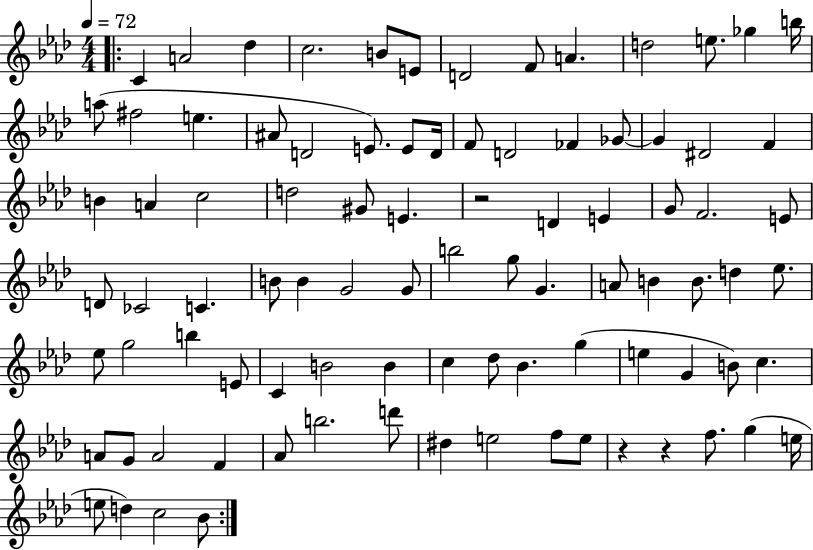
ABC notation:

X:1
T:
M:4/4
L:1/8
Q:1/4=72
K:Ab
|: C2 =A4 d2 | c6 =B =E | =D4 F =A3 | =d4 =e3/2 _g2 =b/2 |
(=a ^f4 =e3 | ^A =D4 =E3/2) =E =D/2 | F =D4 _F2 _G- | _G2 ^D4 F2 |
=B2 =A2 c4 | =d4 ^G =E3 | z4 =D2 =E2 | G F6 =E |
=D _C4 =C3 | =B =B2 G4 G | =b4 g G3 | =A =B2 =B3/2 =d2 e3/2 |
e g4 =b2 =E | C2 =B4 =B2 | c2 d B3 (g2 | =e2 G2 =B) c3 |
=A G =A4 F2 | A =b6 =d' | ^d2 =e4 f =e | z2 z2 f3/2 (g2 =e/2 |
=e =d2) c4 B :|